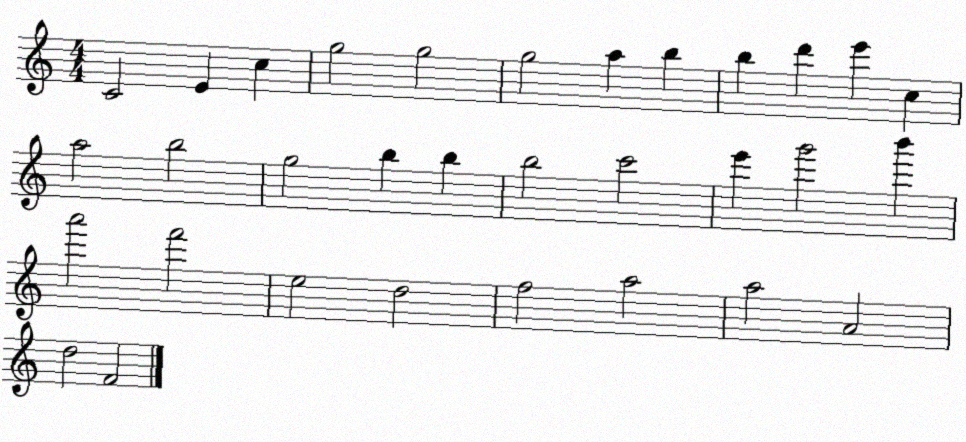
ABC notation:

X:1
T:
M:4/4
L:1/8
K:C
C4 E2 c2 | g4 g4 | g4 a2 b2 | b2 d'2 e'2 c2 |
a4 b4 | g4 b2 b2 | b4 c'4 | e'2 g'4 b'2 |
a'4 f'4 | e4 d4 | f4 a4 | a4 A4 |
d4 F4 |]